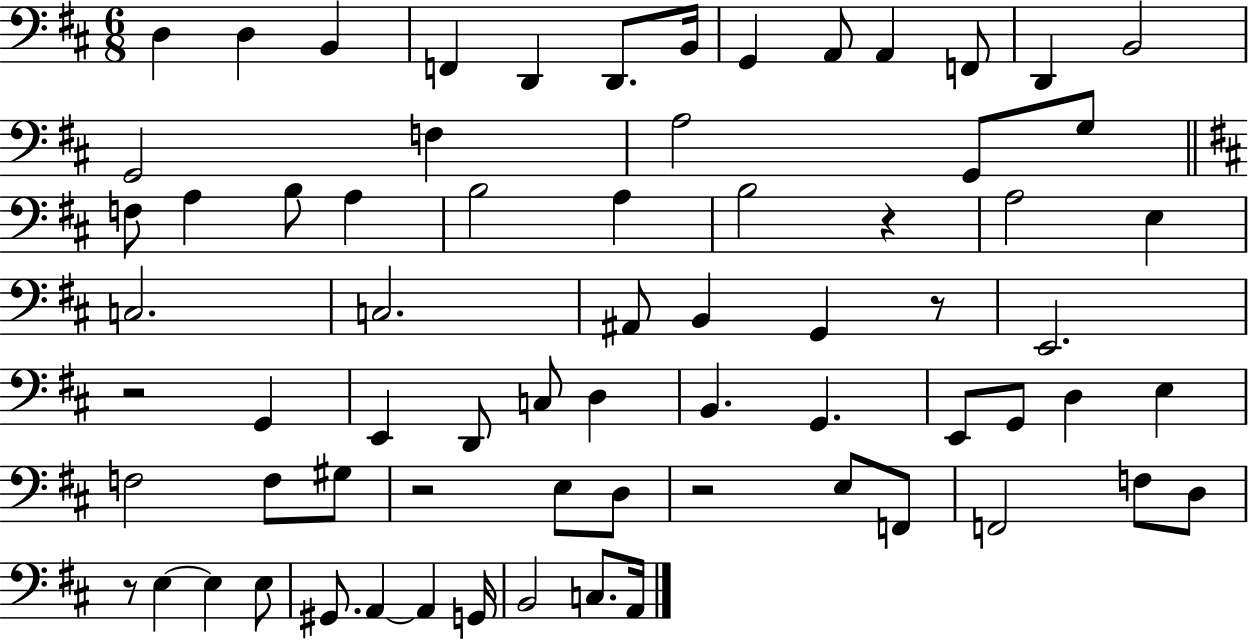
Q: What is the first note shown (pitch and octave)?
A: D3